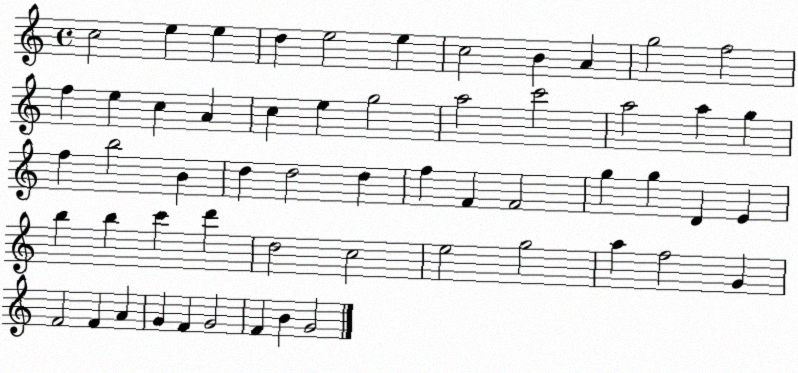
X:1
T:
M:C
L:1/8
K:C
c4 e2 e2 | d2 e4 e2 | c4 B2 A2 | g4 f4 |
f2 e2 c2 A2 | c2 e2 g4 | a4 c'4 | a4 a2 g2 |
f2 b4 B2 | d2 d4 d2 | f2 F2 F4 | g2 g2 D2 E2 |
b2 b2 c'2 d'2 | d4 c4 | e4 g4 | a2 f4 G2 |
F4 F2 A2 | G2 F2 G4 | F2 B2 G4 |]